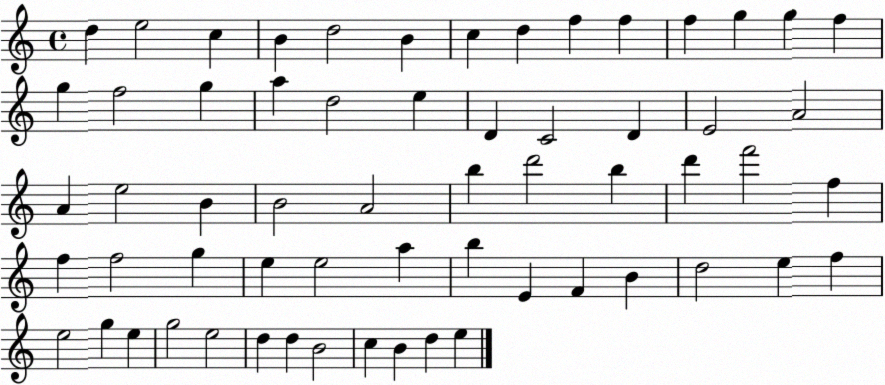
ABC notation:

X:1
T:
M:C
L:1/8
K:C
d2 e4 c2 | B2 d4 B2 | c2 d2 f2 f2 | f2 g2 g2 f2 |
g2 f4 g2 | a2 d4 e2 | D2 C4 D2 | E4 A4 |
A2 e4 B2 | B4 A4 | b2 d'4 b2 | d'2 f'4 f2 |
f2 f4 g2 | e2 e4 a2 | b2 E2 F2 B2 | d4 e2 f2 |
e4 g2 e2 | g4 e4 | d2 d2 B4 | c2 B2 d2 e2 |]